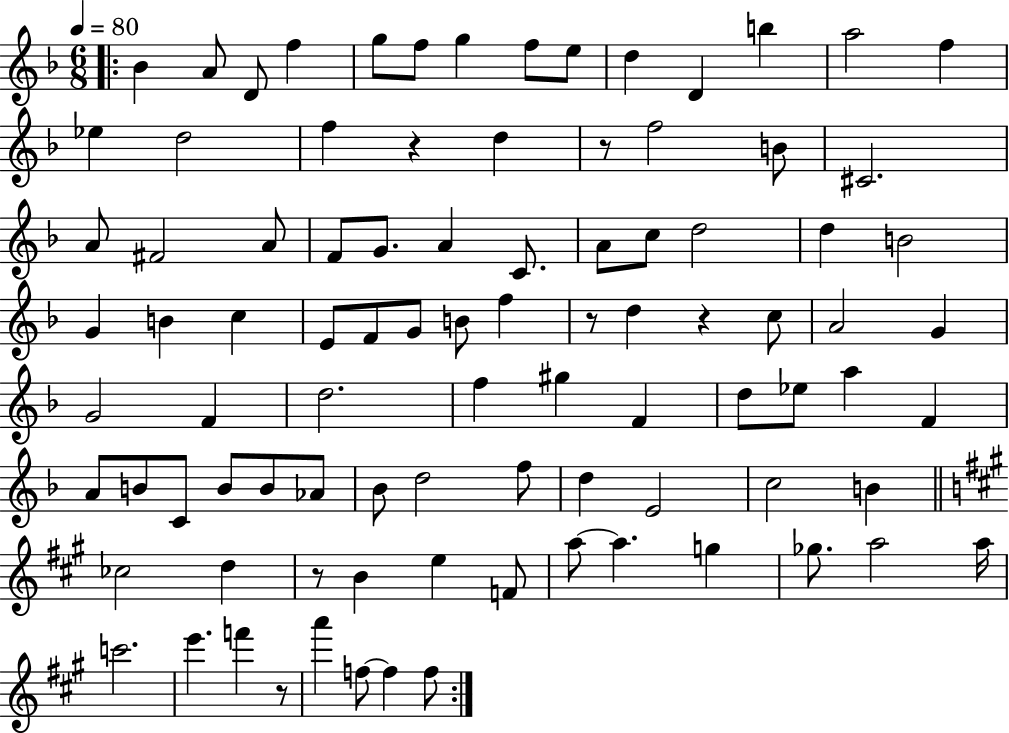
X:1
T:
M:6/8
L:1/8
Q:1/4=80
K:F
|: B2 A D f2 | g f g2 f e | d2 D2 =b2 | a4 f2 |
_e2 d4 | f2 z2 d2 | z f4 =B | ^C6 |
A ^F4 A | F G3/2 A2 C3/2 | A c d4 | d2 =B4 |
G2 =B2 c2 | E F G =B f2 | z d2 z2 c | A4 G2 |
G4 F2 | d6 | f2 ^g2 F2 | d _e a2 F2 |
A =B C =B =B _A | B d4 f | d2 E4 | c4 =B2 ||
K:A
_c4 d2 | z B2 e2 =F | a- a3 =g2 | _g3/2 a4 a/2 |
=c'6 | e'3 =f'2 z | a'2 =f- =f2 =f :|